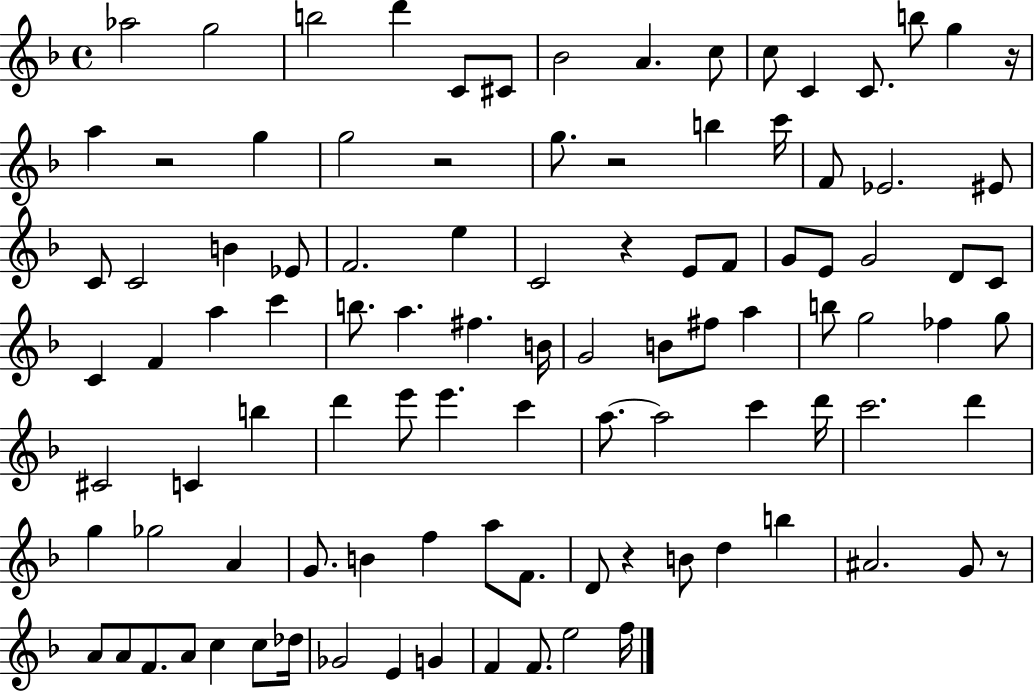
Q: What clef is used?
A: treble